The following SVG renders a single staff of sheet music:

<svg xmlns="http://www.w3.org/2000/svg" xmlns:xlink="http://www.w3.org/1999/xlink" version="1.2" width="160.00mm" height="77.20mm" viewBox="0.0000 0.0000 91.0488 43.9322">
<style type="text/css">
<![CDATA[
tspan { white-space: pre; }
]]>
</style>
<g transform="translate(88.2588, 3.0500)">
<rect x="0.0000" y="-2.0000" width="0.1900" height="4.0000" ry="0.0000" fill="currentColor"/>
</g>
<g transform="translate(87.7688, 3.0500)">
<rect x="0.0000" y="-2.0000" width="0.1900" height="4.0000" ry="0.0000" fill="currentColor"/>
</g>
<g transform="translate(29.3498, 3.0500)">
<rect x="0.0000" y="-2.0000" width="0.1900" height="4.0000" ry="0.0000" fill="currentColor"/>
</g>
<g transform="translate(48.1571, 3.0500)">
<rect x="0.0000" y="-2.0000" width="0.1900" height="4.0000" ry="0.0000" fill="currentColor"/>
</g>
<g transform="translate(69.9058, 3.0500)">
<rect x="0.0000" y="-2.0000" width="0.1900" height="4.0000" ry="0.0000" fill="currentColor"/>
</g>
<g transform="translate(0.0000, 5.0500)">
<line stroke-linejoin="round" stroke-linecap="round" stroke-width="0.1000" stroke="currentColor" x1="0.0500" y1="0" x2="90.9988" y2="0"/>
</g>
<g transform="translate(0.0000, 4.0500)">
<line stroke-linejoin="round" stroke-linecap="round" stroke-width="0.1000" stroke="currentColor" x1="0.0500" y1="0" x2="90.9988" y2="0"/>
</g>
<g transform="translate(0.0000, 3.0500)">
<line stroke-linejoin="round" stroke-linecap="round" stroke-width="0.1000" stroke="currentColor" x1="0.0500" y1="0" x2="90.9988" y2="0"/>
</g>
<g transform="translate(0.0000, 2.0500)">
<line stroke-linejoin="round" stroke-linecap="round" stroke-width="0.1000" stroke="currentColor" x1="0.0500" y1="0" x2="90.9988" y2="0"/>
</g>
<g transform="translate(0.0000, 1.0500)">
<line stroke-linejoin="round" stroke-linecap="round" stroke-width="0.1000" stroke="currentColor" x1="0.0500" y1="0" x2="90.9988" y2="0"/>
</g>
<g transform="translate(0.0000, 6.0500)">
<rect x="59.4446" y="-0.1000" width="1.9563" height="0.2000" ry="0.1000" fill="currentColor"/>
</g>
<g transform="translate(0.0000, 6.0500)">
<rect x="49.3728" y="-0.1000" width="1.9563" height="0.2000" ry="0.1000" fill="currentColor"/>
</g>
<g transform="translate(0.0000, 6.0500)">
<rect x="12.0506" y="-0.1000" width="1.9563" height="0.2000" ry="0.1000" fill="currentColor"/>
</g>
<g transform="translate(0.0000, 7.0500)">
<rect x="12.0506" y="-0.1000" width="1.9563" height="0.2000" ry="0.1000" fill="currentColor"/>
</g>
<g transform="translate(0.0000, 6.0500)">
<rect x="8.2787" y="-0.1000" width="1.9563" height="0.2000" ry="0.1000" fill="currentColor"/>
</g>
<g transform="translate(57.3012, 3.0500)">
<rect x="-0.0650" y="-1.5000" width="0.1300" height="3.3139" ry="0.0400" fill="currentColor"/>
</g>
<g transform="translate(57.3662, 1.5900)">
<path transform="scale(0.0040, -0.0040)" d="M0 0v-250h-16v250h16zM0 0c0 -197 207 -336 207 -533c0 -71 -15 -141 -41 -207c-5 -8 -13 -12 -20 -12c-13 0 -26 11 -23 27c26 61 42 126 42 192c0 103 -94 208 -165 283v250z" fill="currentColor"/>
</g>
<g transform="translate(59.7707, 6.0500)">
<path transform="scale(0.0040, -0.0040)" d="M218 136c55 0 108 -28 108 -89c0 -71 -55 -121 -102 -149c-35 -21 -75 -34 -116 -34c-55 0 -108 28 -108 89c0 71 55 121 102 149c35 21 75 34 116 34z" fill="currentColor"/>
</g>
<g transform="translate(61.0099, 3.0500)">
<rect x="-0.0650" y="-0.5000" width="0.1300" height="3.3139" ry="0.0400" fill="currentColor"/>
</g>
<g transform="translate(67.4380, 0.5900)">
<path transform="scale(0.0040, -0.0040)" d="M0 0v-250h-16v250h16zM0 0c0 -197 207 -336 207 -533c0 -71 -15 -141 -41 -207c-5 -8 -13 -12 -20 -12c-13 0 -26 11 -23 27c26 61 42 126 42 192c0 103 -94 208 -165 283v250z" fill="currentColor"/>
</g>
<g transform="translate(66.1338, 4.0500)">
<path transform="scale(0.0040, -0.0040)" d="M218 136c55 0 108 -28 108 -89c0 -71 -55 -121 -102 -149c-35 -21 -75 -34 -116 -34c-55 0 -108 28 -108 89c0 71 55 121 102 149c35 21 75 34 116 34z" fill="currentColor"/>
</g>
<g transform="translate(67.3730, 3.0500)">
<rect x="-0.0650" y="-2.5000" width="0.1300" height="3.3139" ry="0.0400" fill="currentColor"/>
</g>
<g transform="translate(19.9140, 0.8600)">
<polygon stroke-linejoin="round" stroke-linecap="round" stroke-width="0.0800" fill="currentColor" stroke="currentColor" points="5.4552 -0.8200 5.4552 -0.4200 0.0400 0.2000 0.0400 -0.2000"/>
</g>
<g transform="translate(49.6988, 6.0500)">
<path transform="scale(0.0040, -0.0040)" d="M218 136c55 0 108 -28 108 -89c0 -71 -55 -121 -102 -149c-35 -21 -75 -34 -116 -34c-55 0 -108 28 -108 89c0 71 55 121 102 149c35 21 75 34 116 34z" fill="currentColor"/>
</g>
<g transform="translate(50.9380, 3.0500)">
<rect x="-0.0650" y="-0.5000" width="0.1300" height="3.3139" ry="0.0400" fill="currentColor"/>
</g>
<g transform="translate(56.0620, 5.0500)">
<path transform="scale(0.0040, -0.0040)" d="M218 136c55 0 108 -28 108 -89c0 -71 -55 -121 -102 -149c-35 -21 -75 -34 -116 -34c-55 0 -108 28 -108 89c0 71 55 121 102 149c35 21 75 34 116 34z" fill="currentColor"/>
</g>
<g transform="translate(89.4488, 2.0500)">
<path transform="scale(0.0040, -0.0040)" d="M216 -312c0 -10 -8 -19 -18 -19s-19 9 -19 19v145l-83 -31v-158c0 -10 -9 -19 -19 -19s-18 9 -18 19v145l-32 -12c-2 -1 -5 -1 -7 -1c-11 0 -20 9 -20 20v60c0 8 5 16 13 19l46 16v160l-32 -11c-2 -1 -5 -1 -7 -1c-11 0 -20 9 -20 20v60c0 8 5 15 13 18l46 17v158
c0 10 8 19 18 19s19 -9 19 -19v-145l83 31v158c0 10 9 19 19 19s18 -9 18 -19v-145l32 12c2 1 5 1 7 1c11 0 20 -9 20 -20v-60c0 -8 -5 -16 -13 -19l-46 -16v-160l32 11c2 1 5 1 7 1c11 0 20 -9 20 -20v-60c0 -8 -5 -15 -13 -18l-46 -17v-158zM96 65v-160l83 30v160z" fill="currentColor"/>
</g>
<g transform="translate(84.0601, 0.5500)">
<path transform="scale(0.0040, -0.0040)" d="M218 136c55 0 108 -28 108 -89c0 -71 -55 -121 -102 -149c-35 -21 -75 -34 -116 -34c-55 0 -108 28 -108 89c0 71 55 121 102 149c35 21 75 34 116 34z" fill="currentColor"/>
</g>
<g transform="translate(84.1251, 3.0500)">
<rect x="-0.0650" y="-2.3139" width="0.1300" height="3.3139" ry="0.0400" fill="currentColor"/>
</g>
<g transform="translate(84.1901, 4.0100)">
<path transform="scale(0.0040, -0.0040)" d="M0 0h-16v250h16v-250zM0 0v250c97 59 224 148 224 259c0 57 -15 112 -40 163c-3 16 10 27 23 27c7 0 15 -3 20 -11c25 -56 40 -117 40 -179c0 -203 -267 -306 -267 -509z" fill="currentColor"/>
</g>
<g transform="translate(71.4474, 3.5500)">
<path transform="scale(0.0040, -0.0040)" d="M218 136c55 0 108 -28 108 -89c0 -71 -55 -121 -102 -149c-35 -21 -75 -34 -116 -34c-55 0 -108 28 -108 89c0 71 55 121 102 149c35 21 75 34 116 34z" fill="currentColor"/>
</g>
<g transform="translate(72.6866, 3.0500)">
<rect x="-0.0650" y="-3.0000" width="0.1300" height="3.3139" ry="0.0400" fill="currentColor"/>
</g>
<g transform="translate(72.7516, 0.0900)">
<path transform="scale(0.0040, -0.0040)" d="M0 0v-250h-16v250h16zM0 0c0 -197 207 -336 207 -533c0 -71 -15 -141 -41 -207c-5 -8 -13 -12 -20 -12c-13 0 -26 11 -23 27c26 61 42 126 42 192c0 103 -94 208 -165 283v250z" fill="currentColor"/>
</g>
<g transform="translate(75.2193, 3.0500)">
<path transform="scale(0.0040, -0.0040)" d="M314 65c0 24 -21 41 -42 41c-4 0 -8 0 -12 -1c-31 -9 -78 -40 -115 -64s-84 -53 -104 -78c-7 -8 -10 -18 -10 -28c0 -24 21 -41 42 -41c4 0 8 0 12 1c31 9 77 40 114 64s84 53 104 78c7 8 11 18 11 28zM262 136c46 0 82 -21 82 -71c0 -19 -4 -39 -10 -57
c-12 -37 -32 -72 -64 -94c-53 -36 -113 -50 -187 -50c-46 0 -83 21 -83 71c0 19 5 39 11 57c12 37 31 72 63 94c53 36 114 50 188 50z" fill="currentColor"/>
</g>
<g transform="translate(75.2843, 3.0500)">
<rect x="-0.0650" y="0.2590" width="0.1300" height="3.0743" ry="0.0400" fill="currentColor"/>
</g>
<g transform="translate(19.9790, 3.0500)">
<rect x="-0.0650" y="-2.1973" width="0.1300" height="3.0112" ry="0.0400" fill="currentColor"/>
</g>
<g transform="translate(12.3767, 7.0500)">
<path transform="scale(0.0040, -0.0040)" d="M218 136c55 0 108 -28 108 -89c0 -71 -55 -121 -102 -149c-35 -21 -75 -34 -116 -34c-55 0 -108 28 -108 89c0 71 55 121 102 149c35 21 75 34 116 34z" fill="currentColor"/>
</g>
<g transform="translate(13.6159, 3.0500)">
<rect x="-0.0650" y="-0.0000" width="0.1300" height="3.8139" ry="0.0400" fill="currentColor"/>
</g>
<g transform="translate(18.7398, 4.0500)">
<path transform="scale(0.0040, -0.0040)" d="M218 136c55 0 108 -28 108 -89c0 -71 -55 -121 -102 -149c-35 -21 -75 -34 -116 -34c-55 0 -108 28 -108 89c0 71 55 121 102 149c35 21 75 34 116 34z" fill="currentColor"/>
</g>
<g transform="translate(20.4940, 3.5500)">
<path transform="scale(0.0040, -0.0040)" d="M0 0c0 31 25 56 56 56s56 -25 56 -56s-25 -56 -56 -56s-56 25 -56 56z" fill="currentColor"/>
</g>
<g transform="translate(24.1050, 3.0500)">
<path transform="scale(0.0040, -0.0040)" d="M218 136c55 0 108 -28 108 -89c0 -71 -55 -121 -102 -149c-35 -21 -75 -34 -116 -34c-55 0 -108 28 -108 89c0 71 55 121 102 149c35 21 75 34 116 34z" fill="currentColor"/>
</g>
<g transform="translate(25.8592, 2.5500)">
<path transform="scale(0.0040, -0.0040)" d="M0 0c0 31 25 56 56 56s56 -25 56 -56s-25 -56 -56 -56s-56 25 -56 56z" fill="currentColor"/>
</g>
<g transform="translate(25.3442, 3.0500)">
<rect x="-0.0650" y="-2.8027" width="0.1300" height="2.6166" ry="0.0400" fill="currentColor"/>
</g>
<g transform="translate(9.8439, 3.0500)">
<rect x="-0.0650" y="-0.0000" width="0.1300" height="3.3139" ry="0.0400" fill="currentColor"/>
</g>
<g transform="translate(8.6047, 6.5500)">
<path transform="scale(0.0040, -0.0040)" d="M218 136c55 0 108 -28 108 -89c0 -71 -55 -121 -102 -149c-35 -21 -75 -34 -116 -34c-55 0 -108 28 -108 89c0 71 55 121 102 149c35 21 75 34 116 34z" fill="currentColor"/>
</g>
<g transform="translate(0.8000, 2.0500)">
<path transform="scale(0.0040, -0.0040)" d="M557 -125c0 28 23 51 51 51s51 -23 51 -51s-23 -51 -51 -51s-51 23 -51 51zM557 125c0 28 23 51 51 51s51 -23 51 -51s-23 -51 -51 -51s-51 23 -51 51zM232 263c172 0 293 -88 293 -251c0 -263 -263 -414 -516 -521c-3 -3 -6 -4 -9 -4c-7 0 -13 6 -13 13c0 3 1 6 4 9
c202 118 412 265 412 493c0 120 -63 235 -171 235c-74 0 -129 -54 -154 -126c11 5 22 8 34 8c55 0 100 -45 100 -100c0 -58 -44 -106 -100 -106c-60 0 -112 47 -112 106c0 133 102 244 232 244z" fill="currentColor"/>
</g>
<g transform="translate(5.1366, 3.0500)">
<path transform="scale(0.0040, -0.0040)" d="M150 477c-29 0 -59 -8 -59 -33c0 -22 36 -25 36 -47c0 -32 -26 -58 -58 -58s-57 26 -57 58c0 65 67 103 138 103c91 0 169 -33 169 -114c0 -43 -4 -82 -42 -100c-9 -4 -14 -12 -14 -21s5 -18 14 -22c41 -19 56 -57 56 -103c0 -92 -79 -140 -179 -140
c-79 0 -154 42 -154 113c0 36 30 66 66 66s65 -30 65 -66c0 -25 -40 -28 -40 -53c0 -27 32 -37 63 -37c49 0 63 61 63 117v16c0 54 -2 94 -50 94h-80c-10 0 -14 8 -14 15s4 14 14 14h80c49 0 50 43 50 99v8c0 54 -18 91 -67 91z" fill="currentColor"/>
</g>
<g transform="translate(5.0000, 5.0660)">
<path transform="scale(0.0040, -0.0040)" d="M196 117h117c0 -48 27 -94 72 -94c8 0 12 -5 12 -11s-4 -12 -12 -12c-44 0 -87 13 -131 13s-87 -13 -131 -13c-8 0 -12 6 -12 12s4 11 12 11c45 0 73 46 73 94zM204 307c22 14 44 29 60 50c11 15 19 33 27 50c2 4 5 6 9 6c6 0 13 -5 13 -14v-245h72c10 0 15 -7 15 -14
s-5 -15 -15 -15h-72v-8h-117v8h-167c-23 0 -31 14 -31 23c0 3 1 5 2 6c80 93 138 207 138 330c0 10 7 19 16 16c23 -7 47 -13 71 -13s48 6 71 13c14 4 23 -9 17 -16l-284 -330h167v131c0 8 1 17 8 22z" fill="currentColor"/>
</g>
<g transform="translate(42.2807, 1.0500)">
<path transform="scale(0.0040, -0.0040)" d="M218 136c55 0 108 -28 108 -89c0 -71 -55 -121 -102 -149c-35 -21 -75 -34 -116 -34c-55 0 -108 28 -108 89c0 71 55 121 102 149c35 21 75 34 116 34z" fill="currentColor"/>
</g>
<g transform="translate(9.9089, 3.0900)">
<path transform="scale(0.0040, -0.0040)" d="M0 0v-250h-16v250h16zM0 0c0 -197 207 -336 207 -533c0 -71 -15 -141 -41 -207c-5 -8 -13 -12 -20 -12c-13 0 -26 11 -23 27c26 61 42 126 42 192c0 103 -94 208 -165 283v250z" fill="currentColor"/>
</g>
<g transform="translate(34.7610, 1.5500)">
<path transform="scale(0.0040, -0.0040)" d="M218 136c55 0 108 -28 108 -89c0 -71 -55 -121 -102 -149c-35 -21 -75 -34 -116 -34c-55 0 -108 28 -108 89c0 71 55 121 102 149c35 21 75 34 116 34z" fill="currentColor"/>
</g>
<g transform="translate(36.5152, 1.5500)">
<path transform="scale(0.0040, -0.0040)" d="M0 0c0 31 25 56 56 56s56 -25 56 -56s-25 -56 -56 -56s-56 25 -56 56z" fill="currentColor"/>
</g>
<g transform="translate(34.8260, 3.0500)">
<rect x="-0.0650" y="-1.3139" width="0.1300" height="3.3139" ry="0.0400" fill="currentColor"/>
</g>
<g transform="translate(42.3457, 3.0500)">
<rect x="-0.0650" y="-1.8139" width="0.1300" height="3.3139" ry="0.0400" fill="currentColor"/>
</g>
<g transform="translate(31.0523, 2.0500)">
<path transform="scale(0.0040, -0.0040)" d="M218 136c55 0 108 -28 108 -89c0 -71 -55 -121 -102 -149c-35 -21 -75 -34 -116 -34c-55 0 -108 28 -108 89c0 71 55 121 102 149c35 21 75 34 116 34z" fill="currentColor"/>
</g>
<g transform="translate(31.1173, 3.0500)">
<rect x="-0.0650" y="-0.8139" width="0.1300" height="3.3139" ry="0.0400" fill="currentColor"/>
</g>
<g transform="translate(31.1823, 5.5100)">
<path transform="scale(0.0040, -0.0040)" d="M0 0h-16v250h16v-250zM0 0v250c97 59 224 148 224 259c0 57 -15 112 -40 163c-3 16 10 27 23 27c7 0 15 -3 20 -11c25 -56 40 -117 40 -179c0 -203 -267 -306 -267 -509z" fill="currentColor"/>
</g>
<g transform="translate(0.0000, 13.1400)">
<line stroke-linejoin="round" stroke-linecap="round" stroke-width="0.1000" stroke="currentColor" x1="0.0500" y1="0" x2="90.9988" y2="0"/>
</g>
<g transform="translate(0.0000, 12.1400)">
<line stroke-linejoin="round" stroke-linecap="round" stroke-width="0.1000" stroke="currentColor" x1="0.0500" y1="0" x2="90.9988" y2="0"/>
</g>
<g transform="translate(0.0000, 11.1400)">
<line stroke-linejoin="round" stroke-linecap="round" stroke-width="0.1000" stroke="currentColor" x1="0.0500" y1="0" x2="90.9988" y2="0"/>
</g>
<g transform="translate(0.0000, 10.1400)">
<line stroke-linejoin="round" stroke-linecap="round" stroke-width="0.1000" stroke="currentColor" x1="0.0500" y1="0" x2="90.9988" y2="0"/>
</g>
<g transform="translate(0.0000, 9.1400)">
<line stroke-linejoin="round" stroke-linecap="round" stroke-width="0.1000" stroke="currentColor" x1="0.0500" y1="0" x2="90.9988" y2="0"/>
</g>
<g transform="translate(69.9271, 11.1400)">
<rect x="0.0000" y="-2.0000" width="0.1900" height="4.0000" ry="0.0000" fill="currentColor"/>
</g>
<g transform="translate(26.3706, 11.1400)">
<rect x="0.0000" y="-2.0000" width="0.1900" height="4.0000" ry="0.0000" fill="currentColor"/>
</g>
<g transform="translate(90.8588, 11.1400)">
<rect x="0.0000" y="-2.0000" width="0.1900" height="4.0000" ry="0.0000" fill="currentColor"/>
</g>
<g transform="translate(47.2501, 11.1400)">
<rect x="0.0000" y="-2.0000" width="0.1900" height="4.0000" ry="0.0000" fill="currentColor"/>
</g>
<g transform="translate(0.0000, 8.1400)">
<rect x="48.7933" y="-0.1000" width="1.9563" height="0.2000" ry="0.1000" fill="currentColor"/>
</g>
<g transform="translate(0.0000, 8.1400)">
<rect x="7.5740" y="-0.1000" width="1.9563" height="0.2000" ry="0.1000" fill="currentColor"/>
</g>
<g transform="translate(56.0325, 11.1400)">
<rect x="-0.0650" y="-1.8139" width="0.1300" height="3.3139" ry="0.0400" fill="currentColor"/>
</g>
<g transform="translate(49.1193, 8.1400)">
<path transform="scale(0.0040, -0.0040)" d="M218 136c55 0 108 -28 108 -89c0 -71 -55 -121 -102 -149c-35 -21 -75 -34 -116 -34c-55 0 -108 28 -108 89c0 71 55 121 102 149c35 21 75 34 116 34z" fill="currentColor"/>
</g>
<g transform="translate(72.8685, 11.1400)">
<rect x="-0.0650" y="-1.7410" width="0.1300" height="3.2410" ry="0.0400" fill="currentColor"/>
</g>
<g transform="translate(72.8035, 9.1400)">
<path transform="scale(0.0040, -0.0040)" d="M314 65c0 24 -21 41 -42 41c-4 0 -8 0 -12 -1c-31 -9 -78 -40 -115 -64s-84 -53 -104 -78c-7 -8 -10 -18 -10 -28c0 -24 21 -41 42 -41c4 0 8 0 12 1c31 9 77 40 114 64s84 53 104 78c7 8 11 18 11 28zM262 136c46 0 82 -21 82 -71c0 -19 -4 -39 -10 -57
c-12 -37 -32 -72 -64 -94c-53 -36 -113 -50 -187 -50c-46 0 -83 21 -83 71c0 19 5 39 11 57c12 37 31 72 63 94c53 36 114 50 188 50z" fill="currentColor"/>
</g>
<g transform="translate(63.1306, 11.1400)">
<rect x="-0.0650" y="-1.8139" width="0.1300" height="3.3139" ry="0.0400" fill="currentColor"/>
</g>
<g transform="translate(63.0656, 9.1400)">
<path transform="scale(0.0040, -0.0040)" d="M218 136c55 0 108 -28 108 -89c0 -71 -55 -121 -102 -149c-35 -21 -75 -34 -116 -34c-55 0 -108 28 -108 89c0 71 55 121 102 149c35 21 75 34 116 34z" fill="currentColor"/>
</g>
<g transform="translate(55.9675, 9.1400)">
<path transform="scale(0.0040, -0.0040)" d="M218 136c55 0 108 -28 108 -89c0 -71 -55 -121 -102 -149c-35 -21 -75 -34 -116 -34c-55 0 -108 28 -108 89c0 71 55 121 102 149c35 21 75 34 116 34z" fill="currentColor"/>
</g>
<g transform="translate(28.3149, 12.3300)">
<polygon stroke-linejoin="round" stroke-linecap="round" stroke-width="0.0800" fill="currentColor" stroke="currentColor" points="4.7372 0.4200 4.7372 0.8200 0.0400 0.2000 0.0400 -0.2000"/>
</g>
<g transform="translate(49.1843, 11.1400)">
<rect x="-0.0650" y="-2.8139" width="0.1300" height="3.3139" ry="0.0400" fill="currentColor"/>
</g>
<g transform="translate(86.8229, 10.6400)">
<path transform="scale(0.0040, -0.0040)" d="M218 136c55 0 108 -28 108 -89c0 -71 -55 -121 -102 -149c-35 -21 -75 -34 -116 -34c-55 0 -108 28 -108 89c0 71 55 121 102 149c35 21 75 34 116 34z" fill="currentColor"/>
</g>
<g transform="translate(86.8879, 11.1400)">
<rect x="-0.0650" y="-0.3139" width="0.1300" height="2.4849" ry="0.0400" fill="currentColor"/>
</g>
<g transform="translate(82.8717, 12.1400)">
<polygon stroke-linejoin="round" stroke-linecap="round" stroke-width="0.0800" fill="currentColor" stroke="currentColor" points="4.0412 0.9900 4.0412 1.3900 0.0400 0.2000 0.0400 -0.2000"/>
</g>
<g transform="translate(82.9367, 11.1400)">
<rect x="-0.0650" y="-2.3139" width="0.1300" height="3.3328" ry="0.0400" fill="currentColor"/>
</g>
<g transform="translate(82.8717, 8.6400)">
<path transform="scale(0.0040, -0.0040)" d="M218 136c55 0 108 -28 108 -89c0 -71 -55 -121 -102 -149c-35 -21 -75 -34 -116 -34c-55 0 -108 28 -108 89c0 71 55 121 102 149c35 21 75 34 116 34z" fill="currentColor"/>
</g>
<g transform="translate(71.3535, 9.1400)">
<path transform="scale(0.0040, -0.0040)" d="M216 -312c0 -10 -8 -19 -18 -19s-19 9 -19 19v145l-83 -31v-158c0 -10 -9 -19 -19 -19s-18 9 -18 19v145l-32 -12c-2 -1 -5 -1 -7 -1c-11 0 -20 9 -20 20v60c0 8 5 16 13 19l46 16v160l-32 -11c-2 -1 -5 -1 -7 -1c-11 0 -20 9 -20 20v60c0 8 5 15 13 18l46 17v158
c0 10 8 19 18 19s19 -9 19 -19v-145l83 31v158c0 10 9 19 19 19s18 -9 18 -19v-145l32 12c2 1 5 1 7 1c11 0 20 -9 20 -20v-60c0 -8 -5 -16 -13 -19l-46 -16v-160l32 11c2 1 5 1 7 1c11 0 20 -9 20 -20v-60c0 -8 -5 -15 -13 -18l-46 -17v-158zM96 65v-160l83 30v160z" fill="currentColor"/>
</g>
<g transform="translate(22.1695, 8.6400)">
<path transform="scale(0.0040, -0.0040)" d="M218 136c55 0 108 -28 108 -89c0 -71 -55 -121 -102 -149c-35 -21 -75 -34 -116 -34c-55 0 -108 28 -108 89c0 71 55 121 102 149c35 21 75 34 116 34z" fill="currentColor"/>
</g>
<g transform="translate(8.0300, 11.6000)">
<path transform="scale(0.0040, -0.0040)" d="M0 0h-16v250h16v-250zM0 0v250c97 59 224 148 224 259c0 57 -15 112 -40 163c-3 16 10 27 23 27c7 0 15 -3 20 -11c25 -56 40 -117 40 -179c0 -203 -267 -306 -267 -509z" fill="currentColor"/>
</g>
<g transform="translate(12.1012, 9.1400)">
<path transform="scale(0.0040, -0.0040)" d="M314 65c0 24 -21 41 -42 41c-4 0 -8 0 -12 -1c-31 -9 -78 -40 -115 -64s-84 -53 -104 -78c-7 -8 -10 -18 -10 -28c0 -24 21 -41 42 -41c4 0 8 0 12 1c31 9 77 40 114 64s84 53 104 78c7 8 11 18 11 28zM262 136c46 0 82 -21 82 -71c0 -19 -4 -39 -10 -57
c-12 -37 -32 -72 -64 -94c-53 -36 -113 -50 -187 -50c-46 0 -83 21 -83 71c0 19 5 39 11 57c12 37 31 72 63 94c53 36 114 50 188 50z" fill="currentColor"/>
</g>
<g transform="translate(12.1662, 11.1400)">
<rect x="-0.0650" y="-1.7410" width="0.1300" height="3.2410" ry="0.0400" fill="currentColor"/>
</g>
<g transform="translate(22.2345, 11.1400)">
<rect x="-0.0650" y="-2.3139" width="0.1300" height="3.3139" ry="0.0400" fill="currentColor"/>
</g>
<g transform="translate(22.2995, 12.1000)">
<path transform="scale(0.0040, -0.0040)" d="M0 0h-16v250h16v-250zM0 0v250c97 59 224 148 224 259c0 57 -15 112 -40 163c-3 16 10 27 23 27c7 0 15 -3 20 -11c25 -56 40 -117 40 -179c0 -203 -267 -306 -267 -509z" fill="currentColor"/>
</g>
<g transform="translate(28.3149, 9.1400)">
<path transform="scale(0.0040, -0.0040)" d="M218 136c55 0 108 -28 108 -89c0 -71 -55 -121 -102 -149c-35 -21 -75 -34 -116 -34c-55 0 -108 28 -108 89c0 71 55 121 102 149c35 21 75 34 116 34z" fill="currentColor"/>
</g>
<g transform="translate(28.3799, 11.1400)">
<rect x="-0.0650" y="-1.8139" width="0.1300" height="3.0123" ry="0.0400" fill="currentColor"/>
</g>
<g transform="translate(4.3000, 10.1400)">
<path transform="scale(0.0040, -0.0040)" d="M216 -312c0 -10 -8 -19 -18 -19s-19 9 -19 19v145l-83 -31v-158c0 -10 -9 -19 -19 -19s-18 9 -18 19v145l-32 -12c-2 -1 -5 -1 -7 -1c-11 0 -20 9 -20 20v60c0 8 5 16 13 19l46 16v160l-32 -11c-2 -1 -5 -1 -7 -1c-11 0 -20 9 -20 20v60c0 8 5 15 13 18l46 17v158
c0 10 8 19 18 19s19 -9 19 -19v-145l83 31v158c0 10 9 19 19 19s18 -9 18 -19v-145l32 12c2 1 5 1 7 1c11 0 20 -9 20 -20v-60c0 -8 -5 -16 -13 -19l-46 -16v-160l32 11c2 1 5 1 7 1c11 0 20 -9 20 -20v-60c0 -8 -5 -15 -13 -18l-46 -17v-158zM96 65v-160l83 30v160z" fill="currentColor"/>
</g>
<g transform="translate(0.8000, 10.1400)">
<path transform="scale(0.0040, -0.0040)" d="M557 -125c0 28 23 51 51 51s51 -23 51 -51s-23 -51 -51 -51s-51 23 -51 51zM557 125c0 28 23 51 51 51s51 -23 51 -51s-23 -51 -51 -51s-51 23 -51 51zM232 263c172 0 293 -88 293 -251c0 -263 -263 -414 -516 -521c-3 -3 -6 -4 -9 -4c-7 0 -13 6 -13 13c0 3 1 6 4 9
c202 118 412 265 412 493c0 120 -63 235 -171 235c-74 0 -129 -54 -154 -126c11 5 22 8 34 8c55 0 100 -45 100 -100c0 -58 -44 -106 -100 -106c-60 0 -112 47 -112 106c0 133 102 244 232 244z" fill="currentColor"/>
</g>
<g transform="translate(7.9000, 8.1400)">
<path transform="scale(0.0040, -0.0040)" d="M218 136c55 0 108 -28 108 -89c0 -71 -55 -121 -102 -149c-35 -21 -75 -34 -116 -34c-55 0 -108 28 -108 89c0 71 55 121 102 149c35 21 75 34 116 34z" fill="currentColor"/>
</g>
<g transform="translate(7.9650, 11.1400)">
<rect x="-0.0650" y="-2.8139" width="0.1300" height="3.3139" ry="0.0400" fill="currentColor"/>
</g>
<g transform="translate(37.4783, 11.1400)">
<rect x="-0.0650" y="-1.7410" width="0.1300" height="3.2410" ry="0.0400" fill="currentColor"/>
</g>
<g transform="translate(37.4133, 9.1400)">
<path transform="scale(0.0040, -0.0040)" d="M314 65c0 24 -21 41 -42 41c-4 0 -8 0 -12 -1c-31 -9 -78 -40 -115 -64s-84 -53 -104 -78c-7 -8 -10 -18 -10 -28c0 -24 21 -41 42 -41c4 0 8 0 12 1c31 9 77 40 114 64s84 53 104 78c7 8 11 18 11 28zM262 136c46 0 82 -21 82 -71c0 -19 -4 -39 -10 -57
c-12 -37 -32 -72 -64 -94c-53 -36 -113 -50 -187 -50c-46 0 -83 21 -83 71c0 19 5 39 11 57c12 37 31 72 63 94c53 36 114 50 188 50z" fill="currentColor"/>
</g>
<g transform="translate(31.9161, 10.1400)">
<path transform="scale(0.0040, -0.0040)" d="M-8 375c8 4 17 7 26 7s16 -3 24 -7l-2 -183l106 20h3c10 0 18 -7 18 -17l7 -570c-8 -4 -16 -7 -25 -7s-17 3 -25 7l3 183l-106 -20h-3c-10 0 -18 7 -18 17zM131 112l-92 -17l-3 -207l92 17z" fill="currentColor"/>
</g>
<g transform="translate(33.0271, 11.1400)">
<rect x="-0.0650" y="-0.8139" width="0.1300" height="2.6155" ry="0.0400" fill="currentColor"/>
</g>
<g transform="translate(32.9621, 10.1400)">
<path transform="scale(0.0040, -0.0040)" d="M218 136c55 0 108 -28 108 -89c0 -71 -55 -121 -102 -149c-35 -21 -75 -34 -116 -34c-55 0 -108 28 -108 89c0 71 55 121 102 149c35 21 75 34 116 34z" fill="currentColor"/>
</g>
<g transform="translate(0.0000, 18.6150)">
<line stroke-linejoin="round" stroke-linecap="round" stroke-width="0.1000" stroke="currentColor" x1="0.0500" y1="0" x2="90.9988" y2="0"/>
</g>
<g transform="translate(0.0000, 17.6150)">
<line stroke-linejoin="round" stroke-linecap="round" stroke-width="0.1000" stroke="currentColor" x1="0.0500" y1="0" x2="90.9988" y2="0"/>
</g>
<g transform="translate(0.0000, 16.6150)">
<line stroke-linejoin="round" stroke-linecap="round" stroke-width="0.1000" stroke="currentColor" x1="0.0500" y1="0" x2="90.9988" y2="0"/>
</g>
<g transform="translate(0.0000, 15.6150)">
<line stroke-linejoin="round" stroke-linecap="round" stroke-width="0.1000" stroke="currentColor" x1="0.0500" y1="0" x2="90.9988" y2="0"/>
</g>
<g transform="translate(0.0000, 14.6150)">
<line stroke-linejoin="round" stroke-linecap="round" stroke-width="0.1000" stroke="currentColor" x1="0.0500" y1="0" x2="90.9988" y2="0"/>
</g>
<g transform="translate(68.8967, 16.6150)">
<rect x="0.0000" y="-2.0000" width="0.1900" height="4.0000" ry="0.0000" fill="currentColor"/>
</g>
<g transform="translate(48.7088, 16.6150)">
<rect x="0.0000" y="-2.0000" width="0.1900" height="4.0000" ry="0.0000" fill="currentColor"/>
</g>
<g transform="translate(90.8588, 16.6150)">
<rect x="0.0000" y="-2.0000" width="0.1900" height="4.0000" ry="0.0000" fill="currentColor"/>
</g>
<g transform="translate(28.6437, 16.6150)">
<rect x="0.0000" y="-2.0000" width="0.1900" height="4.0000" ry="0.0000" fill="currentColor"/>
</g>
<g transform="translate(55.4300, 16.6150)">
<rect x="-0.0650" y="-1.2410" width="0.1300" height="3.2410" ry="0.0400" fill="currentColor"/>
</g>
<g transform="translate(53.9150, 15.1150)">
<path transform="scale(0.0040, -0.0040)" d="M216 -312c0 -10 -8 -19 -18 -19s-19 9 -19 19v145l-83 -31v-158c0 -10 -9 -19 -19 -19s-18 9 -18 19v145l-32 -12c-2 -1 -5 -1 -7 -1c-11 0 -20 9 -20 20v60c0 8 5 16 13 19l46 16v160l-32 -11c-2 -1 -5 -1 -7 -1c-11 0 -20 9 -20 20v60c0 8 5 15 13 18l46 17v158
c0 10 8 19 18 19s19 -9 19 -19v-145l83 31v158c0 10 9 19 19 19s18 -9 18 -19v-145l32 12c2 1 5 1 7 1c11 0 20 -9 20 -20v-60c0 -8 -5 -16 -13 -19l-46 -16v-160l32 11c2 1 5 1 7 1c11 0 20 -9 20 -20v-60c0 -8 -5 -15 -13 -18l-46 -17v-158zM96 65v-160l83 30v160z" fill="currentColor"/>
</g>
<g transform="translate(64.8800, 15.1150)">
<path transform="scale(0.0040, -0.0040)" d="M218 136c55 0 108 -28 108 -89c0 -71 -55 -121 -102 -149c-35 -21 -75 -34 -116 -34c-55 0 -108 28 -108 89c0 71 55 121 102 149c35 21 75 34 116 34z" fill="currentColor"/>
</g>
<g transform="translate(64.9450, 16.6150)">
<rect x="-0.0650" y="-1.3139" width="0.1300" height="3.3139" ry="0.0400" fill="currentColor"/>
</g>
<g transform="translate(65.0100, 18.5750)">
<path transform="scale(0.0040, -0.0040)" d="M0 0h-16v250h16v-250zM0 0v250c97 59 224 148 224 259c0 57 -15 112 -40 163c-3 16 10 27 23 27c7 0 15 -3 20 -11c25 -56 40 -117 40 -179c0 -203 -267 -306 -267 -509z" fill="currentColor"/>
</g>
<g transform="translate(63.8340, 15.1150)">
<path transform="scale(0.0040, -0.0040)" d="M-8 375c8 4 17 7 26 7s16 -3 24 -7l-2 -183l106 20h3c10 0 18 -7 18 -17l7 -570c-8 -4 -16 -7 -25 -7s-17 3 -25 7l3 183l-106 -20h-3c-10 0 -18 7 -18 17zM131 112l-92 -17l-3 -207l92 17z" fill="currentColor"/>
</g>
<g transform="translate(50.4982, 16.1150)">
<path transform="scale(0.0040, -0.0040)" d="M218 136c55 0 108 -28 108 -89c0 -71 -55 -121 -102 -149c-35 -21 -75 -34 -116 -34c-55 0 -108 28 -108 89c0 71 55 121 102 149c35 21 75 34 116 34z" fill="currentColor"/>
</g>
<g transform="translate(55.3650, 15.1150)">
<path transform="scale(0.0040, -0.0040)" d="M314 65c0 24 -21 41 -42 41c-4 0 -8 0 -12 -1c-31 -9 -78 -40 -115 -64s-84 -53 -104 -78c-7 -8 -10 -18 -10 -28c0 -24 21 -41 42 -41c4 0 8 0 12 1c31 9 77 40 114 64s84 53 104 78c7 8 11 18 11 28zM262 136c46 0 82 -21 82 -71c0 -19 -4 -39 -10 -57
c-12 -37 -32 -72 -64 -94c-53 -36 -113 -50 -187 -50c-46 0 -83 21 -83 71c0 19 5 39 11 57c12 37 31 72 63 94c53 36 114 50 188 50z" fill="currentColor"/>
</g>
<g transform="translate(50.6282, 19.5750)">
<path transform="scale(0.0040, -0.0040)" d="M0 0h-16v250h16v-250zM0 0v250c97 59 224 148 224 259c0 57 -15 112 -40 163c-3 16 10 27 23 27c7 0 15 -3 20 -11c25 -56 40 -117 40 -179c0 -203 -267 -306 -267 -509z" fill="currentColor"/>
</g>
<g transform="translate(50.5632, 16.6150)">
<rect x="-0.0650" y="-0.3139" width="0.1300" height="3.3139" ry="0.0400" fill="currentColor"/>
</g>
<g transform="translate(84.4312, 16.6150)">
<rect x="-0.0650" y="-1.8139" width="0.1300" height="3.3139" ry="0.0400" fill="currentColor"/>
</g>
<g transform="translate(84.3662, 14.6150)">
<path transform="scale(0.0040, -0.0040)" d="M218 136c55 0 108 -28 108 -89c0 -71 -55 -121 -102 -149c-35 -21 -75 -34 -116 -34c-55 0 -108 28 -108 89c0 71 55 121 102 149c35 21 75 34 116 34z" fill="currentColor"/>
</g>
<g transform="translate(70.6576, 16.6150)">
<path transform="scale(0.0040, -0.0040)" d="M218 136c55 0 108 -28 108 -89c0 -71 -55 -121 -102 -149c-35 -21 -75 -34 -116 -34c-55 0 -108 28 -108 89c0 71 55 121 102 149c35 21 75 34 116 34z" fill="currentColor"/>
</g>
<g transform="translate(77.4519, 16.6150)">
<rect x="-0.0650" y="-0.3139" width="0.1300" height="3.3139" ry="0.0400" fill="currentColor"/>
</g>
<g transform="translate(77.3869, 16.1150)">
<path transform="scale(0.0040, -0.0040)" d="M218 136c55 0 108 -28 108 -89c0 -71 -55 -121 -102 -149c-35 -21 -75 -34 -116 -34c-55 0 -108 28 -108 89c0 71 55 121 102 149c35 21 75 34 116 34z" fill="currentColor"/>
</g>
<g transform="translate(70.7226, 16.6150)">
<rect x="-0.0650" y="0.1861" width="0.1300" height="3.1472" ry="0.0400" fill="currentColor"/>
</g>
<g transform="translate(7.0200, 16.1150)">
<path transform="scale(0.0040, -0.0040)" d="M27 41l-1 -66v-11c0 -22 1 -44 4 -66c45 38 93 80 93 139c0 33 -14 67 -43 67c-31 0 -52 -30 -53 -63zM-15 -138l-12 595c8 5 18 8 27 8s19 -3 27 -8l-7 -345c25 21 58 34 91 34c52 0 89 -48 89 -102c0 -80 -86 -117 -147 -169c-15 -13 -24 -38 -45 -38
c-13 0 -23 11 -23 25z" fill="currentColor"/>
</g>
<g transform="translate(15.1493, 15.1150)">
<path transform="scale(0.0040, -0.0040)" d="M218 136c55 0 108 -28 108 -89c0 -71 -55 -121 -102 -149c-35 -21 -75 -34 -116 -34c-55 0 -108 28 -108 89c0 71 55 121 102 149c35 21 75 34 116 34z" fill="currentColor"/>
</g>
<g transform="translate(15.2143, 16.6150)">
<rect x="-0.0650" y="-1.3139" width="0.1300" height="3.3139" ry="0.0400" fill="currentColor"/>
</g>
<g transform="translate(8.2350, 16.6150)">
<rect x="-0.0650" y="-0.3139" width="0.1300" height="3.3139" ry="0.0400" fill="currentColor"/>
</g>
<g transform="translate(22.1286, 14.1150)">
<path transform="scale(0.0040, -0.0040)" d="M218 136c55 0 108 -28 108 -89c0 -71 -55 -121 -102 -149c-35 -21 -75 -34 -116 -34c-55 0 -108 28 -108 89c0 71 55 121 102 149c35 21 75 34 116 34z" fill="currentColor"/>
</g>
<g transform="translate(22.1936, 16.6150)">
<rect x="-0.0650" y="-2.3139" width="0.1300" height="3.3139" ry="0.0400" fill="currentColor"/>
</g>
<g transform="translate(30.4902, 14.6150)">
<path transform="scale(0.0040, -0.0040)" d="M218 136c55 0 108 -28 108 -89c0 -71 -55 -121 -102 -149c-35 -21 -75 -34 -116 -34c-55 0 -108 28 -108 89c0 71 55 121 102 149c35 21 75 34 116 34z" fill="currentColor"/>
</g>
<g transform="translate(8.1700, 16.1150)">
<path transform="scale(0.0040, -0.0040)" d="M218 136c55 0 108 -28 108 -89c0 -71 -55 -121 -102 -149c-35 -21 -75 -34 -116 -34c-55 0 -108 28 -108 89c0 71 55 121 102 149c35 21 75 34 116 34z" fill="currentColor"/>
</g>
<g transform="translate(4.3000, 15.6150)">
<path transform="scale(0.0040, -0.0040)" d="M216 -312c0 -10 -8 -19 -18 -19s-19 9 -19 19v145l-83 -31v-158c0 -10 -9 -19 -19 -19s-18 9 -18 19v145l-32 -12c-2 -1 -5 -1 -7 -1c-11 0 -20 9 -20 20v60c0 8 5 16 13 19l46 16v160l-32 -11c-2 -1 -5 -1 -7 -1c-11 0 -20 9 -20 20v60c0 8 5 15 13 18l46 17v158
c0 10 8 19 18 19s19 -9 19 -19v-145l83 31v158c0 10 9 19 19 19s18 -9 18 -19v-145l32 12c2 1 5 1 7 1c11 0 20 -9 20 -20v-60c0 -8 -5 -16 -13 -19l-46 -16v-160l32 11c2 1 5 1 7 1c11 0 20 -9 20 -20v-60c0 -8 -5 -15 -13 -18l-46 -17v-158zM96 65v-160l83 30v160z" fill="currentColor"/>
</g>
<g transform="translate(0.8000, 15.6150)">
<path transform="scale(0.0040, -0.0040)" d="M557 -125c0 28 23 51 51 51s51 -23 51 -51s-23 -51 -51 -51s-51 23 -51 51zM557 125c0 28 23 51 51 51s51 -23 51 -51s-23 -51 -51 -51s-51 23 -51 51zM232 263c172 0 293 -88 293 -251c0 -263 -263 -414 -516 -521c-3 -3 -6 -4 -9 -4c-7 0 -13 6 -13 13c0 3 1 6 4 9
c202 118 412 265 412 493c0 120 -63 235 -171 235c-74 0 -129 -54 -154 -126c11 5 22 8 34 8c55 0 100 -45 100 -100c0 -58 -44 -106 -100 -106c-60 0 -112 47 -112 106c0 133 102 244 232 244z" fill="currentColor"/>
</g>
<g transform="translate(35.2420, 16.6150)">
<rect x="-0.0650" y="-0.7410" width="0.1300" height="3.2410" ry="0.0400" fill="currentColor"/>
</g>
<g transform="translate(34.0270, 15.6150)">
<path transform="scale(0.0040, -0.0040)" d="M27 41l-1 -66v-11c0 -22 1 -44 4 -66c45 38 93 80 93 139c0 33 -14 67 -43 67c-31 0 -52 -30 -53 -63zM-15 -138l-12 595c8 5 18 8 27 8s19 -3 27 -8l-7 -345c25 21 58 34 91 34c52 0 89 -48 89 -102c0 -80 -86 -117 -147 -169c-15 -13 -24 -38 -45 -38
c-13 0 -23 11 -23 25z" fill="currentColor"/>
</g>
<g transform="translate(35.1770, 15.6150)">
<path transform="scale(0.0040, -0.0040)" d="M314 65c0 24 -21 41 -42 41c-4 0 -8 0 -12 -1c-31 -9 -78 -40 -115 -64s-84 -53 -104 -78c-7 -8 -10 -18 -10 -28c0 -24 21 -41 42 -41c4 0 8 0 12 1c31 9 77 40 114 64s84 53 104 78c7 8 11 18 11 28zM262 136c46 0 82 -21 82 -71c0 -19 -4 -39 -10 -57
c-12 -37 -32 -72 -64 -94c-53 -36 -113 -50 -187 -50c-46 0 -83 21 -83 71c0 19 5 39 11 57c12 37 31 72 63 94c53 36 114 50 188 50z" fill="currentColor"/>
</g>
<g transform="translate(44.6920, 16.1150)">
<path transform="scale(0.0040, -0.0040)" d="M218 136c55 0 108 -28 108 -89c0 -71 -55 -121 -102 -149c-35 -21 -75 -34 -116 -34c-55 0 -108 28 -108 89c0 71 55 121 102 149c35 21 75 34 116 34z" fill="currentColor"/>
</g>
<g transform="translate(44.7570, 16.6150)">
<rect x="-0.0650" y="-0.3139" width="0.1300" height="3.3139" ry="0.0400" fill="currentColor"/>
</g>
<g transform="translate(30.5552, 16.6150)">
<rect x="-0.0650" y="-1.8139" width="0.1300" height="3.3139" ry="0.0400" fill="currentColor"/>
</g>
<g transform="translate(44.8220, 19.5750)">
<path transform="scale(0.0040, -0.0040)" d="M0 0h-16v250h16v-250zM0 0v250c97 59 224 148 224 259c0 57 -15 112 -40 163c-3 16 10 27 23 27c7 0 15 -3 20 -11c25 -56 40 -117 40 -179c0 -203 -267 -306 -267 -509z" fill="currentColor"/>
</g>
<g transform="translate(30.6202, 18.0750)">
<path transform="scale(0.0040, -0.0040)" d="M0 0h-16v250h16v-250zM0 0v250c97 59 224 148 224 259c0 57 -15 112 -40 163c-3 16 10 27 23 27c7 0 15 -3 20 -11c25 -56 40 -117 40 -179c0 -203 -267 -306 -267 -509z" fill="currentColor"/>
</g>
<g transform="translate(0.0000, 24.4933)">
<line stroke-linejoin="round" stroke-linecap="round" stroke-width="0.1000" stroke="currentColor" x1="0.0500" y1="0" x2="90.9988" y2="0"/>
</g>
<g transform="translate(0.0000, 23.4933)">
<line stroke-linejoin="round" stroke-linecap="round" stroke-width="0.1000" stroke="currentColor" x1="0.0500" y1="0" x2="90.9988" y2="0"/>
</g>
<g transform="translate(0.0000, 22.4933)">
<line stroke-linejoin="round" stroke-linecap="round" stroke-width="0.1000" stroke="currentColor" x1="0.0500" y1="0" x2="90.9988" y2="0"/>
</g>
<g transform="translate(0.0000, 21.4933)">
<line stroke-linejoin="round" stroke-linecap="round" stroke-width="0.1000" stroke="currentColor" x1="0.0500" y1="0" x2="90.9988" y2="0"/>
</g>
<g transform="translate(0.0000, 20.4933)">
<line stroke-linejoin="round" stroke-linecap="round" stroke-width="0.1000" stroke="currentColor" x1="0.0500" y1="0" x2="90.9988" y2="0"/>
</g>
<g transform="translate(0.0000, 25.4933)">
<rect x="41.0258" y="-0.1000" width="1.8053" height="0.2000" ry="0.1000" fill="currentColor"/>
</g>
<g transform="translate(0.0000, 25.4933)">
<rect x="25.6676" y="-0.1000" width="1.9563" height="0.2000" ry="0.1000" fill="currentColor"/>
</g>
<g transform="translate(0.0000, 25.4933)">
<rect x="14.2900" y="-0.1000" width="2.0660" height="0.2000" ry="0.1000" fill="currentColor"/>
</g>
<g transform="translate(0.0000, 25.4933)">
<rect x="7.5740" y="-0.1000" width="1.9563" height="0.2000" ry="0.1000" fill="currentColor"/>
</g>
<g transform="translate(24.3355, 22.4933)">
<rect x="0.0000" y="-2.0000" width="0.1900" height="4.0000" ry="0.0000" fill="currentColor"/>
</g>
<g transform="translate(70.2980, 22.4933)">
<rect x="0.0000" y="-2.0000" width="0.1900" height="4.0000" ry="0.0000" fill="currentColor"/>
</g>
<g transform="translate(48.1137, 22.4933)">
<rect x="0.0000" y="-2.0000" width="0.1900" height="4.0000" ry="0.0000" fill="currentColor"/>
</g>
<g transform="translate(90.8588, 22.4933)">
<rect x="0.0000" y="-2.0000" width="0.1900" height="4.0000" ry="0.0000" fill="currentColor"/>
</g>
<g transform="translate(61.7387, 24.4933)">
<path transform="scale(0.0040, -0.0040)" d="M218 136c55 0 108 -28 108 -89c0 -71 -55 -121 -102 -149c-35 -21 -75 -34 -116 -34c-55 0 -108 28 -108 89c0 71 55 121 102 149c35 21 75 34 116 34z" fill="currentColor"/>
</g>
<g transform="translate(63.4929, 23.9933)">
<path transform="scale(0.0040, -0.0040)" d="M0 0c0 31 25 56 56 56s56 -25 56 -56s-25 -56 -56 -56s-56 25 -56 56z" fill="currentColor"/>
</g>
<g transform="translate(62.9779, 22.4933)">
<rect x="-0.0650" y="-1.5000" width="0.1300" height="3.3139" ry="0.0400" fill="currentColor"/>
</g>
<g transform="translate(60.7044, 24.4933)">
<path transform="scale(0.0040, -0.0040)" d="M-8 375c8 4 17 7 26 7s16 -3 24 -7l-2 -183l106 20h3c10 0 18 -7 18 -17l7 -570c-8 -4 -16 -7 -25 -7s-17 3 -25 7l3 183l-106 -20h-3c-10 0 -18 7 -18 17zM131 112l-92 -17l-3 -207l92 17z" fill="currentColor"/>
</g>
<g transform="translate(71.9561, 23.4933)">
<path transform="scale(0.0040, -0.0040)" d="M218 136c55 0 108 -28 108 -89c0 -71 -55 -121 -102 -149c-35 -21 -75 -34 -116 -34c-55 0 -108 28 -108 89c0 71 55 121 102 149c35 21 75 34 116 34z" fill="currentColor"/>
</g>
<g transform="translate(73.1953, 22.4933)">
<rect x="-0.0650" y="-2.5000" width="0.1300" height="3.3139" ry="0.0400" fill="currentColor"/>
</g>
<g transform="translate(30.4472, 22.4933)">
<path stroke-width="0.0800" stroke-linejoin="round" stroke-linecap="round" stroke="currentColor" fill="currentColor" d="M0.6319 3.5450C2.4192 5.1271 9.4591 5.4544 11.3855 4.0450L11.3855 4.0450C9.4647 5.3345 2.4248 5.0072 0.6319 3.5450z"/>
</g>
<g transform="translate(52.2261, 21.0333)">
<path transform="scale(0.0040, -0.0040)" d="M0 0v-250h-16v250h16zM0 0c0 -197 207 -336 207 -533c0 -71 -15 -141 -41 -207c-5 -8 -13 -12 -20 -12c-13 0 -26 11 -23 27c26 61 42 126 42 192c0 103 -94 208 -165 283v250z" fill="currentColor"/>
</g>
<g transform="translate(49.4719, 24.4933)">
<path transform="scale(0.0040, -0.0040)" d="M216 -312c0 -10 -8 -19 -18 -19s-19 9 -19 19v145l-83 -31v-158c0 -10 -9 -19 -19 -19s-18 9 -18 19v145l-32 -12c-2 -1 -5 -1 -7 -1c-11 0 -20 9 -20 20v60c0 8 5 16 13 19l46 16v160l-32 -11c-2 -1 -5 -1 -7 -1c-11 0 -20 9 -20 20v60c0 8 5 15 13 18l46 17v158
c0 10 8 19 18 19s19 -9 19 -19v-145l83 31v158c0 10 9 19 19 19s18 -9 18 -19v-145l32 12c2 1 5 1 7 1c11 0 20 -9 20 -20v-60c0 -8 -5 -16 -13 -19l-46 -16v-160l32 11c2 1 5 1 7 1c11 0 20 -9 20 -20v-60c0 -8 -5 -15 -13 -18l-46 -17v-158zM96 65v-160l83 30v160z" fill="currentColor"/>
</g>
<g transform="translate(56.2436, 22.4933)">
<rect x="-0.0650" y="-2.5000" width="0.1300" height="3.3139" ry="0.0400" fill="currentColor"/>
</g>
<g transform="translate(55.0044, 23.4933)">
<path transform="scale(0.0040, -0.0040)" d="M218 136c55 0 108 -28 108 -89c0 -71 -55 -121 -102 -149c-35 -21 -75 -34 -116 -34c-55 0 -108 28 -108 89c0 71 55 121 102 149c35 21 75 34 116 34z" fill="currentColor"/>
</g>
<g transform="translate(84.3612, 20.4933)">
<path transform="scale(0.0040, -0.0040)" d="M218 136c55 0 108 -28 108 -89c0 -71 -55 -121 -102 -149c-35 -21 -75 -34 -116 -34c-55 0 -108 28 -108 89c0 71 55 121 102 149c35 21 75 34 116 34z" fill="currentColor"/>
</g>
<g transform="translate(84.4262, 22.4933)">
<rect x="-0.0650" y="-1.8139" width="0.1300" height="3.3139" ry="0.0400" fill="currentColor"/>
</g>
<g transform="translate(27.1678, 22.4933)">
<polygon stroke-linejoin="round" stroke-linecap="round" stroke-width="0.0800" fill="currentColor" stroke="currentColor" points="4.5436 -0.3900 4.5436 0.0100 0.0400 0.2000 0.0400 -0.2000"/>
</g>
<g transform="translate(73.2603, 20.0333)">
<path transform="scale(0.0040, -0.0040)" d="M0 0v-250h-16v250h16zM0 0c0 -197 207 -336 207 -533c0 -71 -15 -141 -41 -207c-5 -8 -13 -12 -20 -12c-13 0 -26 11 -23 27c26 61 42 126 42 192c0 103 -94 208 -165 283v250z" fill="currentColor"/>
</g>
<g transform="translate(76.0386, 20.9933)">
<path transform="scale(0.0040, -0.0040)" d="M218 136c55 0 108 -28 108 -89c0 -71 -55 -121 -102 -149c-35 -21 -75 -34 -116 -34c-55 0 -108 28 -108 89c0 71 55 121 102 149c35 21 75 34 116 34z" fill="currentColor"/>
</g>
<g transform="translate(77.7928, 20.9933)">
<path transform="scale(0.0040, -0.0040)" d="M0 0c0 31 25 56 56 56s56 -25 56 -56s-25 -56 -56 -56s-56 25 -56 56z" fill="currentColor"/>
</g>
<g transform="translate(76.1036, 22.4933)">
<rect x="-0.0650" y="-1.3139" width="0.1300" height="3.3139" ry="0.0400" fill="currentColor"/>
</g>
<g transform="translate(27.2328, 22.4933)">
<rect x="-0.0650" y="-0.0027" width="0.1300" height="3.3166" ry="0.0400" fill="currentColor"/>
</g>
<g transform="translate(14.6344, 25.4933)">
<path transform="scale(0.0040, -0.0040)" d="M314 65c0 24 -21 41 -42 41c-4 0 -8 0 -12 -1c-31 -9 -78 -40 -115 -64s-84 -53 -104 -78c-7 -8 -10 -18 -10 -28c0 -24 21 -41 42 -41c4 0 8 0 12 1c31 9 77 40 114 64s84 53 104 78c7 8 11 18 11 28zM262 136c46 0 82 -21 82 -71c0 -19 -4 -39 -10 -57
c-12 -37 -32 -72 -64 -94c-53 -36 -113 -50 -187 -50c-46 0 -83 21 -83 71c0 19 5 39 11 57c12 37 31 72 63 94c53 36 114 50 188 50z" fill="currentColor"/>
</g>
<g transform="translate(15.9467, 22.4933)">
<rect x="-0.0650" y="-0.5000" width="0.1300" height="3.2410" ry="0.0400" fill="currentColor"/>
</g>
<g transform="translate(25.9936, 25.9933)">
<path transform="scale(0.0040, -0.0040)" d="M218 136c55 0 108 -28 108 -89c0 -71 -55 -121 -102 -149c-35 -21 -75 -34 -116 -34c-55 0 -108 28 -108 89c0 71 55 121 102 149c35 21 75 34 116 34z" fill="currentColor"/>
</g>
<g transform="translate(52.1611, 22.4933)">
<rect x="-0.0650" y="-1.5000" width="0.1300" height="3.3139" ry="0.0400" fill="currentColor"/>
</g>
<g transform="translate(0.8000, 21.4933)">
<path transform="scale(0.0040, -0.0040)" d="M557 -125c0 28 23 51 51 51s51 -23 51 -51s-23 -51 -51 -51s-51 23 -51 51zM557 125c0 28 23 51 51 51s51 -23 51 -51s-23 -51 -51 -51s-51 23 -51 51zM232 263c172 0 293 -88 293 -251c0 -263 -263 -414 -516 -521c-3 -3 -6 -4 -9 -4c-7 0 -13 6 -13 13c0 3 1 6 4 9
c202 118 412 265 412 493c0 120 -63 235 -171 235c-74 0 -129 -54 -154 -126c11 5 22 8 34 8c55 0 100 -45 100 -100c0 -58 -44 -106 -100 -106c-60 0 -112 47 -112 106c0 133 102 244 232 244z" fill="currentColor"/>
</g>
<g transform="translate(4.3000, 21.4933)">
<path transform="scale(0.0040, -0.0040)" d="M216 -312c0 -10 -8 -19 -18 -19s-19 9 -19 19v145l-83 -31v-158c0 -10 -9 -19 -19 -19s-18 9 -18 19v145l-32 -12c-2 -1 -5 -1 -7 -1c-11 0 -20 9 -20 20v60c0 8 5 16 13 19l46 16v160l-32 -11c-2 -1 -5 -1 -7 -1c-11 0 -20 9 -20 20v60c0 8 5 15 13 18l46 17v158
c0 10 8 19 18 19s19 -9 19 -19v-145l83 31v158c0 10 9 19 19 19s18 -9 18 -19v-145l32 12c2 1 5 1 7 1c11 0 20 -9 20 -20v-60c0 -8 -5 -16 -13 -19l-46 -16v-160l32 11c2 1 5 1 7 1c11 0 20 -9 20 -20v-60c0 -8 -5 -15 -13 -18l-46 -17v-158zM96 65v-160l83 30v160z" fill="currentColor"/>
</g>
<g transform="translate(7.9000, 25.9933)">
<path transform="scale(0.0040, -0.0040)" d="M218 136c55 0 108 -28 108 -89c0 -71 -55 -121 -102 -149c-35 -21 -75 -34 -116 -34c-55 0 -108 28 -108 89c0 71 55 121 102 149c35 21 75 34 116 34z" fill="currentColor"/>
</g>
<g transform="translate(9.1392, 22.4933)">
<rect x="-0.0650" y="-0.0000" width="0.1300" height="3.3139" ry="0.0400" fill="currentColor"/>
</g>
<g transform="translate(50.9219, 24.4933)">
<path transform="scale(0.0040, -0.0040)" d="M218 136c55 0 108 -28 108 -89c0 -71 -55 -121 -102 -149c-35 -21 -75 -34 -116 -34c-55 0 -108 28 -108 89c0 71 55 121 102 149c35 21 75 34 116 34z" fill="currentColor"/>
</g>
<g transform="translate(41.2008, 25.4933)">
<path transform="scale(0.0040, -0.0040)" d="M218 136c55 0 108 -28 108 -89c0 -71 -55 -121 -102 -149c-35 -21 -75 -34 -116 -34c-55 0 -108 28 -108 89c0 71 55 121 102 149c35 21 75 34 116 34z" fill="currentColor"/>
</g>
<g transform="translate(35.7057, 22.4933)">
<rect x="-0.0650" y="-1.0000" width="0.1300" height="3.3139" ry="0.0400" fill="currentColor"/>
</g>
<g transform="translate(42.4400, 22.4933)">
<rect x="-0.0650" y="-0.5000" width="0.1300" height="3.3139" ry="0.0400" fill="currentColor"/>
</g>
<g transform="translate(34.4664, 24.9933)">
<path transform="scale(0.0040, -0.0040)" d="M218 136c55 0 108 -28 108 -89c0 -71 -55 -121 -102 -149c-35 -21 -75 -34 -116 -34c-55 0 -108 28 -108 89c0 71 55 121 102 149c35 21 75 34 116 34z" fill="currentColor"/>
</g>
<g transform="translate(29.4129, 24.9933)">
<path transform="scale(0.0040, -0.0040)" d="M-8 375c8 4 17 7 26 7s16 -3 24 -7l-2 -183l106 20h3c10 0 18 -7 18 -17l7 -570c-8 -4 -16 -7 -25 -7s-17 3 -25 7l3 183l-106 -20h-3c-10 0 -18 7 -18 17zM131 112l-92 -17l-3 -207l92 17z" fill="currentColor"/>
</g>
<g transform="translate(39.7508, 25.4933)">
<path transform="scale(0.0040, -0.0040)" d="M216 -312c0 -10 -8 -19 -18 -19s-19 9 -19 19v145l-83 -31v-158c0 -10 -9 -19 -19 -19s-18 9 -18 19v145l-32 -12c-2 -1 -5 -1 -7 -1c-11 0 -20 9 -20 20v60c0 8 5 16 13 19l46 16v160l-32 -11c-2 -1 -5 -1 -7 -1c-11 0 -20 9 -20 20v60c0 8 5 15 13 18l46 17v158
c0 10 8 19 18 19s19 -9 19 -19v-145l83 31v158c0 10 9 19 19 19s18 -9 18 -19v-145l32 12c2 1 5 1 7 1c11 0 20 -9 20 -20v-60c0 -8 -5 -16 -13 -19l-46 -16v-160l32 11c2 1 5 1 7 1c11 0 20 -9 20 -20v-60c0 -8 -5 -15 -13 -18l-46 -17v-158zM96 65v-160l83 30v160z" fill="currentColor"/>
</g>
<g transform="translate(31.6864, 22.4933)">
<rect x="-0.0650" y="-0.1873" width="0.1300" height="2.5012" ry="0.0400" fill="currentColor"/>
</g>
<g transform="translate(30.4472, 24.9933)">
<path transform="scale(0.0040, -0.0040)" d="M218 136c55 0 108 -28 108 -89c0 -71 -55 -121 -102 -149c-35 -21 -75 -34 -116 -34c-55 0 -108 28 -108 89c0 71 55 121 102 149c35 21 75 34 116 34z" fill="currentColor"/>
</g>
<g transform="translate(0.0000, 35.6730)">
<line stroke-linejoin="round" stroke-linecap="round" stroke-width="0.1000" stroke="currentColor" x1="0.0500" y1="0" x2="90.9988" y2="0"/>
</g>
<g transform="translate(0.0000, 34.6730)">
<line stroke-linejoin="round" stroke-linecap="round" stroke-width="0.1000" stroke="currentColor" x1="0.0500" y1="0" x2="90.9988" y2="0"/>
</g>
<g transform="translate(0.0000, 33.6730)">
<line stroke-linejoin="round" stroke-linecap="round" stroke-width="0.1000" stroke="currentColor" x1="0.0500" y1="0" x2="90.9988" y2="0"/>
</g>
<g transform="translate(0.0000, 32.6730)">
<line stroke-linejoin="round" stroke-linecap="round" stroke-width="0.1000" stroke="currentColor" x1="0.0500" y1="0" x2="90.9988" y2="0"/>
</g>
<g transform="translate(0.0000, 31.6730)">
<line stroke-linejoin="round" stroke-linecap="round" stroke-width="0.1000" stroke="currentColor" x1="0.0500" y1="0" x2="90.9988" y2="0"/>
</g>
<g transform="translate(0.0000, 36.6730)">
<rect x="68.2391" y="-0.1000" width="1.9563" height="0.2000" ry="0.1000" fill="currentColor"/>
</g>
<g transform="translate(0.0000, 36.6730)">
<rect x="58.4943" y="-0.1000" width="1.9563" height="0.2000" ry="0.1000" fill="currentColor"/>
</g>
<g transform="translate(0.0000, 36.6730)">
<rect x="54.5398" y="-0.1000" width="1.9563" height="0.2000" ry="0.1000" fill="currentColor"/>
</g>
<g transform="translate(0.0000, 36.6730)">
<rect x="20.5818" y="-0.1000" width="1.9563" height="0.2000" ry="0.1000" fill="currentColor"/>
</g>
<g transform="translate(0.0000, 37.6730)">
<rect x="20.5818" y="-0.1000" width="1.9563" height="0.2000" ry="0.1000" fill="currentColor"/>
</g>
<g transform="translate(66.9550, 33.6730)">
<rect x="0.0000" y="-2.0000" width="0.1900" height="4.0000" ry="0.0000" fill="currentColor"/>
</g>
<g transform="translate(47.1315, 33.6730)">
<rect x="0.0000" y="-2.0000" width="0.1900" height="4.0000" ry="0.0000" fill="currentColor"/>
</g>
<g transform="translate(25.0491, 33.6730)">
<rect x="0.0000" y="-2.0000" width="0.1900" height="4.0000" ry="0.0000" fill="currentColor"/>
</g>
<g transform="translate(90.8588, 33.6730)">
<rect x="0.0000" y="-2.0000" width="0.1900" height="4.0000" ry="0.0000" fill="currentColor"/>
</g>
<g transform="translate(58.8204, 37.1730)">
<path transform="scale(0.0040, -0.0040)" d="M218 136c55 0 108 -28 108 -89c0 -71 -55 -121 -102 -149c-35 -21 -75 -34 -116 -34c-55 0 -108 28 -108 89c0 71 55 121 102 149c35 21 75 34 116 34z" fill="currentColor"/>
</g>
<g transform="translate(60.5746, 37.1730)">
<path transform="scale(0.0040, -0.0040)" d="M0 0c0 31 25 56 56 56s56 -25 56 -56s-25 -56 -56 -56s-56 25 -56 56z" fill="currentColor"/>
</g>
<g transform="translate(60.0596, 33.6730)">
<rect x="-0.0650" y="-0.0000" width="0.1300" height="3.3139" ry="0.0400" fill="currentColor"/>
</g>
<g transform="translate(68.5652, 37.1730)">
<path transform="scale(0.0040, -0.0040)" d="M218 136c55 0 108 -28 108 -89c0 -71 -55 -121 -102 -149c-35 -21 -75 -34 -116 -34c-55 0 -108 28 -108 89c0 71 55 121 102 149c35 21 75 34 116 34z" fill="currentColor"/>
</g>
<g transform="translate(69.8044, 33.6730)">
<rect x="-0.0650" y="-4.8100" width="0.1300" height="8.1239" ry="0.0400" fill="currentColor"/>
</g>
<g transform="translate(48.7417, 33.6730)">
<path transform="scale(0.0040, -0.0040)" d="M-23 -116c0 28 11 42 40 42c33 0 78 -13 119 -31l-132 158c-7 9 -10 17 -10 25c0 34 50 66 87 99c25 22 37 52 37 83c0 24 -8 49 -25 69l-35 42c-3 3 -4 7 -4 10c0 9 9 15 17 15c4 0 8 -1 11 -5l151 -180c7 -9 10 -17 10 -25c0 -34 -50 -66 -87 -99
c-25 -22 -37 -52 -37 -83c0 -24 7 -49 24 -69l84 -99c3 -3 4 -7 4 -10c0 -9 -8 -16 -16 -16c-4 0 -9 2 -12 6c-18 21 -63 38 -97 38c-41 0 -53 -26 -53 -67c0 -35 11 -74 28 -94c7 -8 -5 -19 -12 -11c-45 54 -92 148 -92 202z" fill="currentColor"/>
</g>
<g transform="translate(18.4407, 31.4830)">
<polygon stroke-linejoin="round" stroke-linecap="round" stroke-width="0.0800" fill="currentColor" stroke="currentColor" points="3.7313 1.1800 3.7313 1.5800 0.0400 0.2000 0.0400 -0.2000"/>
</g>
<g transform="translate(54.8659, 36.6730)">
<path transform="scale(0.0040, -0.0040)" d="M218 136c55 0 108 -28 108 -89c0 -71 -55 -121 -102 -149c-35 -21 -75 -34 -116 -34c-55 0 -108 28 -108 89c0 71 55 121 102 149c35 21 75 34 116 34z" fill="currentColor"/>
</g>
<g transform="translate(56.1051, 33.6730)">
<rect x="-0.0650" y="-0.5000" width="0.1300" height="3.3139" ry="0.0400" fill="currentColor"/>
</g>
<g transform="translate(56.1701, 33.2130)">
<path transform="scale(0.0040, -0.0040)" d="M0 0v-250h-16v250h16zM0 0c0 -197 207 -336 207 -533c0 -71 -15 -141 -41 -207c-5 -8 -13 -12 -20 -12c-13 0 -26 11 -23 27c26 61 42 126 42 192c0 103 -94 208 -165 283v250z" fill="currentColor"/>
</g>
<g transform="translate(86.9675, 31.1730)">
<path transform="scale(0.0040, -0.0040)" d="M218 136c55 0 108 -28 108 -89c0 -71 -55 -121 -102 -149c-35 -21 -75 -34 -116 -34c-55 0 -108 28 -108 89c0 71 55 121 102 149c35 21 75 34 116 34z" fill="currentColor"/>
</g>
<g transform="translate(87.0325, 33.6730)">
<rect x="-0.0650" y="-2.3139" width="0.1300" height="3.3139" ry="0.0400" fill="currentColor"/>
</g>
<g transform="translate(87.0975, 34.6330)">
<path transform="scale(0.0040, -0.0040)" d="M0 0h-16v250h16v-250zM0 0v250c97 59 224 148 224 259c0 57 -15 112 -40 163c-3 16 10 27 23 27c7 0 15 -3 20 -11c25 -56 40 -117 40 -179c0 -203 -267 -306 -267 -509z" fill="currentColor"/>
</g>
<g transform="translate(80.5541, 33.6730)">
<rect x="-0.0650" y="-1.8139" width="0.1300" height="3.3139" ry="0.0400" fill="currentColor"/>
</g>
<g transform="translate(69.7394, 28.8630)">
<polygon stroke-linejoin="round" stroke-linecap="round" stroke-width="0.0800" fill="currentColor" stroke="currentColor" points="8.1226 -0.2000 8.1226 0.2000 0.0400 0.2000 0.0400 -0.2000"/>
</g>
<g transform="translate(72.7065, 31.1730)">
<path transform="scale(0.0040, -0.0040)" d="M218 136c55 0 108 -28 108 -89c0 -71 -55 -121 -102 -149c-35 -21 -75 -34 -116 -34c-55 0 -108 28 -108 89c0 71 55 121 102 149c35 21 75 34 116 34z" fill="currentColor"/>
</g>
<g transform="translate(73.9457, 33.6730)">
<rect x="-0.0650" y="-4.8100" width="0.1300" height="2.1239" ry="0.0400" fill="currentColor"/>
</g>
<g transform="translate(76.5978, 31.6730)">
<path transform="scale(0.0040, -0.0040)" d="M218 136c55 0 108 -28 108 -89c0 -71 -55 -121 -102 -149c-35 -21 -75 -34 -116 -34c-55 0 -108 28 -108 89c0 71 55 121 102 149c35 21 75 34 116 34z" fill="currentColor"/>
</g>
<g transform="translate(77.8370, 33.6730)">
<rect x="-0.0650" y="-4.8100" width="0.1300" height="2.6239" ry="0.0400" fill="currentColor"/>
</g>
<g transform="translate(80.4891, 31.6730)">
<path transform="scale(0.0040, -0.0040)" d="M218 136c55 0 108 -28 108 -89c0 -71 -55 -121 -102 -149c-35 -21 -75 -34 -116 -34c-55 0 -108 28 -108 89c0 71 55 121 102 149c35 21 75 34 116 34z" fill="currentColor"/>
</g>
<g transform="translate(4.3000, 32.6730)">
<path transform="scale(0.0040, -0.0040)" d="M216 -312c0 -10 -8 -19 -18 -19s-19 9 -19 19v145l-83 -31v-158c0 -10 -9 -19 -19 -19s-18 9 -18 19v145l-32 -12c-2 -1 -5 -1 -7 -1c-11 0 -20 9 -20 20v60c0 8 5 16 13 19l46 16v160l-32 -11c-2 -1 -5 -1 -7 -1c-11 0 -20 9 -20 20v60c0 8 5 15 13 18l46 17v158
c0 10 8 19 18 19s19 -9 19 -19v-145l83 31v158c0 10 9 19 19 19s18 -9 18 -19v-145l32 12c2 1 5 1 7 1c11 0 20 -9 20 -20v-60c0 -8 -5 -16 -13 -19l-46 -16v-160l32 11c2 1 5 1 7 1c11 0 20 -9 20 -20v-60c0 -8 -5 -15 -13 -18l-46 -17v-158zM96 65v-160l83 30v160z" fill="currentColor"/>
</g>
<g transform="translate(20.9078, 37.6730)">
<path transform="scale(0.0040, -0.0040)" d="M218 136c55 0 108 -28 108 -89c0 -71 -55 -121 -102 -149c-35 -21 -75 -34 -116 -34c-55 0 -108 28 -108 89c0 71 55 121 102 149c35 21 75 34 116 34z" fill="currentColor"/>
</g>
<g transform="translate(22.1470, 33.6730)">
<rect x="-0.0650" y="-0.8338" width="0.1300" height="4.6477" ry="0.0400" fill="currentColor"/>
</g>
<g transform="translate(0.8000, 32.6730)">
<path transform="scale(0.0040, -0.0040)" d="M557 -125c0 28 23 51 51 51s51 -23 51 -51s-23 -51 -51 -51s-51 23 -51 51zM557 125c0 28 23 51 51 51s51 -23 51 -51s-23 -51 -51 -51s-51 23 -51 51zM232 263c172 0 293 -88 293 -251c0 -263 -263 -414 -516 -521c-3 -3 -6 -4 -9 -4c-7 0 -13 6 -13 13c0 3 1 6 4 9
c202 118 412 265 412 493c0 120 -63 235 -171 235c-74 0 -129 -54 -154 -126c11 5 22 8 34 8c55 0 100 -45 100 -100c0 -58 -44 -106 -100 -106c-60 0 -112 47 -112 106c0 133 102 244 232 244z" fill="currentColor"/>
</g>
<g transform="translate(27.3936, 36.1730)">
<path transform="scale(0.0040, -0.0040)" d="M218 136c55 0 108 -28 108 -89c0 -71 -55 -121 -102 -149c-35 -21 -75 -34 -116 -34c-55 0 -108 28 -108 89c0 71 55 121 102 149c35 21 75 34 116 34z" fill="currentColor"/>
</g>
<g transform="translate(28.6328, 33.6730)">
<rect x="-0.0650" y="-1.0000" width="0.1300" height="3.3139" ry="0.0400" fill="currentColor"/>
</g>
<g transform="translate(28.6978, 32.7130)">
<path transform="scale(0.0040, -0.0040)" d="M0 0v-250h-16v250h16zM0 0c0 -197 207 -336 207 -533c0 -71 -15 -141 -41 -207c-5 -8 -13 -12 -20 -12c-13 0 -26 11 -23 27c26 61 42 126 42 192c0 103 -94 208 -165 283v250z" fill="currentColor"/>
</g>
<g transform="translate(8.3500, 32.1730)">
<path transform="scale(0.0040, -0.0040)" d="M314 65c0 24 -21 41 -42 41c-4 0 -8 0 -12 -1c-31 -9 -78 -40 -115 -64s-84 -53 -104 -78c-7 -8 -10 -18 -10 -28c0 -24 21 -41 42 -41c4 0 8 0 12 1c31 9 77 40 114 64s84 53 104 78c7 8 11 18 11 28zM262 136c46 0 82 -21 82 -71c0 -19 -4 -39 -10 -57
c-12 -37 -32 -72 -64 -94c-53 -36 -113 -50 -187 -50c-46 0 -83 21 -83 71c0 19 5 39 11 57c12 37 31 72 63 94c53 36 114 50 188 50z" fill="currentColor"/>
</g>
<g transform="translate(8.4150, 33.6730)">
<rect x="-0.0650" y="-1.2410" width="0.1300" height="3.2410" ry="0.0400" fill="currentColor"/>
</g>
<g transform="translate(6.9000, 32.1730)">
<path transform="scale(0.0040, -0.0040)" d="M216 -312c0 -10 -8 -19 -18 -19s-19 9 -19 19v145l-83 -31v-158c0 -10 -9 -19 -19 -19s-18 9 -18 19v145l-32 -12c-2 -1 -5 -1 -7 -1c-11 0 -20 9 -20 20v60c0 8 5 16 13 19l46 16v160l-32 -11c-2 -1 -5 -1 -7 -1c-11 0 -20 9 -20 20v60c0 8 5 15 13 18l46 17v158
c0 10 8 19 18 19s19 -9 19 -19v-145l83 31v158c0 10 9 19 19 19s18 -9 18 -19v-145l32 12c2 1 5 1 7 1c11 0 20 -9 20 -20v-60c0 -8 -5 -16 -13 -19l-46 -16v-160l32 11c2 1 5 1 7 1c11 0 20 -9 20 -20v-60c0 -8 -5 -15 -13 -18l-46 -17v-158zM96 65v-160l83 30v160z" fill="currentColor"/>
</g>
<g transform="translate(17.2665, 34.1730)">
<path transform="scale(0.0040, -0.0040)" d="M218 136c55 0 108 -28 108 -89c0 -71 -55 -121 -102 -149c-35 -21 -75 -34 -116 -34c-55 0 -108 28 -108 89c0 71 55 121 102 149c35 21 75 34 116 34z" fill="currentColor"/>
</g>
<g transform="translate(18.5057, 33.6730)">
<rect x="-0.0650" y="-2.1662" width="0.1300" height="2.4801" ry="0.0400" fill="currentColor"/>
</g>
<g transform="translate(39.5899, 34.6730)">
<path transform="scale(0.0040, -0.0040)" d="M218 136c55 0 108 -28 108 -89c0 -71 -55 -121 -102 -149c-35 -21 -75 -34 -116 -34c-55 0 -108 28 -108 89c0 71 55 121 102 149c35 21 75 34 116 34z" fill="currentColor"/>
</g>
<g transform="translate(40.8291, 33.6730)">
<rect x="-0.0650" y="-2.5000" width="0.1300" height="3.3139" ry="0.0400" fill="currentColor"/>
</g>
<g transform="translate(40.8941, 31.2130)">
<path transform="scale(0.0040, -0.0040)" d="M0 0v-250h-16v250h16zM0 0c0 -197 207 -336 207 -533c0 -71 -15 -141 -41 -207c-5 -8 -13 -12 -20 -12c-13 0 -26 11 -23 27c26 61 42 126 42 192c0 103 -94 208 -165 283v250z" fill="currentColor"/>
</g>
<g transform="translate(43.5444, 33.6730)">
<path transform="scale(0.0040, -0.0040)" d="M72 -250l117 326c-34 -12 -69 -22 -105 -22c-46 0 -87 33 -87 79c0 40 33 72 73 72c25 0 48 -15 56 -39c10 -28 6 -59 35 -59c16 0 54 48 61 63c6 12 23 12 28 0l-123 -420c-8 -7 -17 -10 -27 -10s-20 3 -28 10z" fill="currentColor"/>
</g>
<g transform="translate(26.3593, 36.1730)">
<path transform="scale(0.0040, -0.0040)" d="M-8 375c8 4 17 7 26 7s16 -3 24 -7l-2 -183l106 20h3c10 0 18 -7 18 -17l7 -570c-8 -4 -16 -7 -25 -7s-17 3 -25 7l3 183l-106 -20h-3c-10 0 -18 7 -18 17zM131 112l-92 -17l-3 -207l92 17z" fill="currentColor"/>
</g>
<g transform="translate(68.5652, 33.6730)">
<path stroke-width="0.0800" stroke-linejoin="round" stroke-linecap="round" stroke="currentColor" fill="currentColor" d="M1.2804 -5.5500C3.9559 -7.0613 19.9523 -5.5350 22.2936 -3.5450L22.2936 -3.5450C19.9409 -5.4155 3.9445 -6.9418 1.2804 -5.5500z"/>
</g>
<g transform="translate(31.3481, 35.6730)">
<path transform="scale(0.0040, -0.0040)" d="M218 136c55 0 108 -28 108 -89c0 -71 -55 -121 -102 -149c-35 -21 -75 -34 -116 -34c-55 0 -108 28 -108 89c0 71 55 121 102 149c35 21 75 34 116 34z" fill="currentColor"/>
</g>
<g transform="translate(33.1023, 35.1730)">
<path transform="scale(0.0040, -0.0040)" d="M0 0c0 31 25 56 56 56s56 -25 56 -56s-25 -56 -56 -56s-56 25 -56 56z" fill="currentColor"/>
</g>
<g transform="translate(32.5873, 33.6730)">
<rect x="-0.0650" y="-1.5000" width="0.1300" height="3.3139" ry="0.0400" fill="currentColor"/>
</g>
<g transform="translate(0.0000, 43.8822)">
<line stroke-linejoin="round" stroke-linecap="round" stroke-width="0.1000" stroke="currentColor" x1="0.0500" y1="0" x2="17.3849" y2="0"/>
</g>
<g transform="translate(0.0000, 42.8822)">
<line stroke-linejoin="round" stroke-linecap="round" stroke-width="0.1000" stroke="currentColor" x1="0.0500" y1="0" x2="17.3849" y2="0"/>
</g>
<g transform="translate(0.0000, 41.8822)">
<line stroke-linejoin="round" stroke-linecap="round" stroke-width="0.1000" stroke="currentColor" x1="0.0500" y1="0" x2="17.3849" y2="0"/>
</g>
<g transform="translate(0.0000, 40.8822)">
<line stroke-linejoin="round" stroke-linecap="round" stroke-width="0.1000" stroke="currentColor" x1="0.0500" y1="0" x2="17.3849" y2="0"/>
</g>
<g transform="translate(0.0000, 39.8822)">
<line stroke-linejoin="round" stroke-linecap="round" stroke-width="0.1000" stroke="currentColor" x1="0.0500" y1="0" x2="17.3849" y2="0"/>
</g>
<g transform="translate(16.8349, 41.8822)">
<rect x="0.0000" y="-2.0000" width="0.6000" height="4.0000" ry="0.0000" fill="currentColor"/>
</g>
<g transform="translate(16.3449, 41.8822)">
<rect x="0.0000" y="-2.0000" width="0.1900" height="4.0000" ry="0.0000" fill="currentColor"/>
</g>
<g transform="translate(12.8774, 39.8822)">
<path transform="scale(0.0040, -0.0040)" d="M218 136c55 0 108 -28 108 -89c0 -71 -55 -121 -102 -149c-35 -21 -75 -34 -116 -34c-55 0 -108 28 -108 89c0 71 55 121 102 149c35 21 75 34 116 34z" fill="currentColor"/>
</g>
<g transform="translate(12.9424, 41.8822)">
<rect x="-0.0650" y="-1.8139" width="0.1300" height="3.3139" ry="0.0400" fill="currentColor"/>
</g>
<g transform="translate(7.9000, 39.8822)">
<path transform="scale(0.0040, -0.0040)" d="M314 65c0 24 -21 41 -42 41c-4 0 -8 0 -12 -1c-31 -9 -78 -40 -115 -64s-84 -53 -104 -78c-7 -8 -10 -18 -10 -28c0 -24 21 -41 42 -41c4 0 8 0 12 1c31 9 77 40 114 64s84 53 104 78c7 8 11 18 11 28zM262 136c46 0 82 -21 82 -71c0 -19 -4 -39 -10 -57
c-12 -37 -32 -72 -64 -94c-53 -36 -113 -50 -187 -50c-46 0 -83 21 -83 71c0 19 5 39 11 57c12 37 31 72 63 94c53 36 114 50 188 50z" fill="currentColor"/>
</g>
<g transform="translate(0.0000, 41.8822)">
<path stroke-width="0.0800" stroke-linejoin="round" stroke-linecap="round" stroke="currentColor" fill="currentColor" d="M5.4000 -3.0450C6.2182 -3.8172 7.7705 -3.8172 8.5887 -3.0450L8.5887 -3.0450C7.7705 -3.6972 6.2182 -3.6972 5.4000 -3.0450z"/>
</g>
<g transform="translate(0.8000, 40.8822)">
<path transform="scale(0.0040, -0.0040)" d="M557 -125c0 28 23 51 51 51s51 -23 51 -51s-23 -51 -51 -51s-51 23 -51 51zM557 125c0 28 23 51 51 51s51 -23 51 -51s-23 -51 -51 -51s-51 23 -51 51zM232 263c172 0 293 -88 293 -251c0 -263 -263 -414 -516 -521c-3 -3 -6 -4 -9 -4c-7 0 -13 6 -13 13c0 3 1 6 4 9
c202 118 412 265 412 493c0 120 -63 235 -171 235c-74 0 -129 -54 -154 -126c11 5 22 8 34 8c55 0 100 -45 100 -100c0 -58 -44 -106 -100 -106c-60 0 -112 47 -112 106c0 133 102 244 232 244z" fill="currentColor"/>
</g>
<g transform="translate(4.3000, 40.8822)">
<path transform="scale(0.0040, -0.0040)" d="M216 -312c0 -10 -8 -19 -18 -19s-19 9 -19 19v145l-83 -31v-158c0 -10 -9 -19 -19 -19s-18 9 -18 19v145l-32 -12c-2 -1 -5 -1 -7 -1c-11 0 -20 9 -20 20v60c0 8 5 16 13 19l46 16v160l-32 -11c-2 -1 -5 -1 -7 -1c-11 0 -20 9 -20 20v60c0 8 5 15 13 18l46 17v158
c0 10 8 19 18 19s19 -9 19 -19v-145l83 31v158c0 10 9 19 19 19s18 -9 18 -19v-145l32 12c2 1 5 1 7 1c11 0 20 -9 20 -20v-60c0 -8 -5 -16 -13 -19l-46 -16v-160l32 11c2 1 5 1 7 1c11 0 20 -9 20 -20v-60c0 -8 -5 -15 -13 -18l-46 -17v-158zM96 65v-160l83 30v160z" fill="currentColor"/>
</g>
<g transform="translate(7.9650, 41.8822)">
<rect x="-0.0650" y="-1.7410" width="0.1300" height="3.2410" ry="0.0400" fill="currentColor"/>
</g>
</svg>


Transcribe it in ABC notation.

X:1
T:
M:3/4
L:1/8
K:C clef=bass
D,, C,,2 B,,3/2 D,3/2 | F, G,3 A,2 | E,,2 G,, E,,2 B,, | C, D,4 B, ||
K:Em clef=bass
C A,4 B, | A, =F, A,4 | C2 A,2 A,2 | ^A,4 B, E, |
_E,2 G,2 B,2 | A, _F,4 E, | E, ^G,4 =G, | D,2 E,2 A,2 |
D,,2 E,,4 | D,, (=F,, =F,,2 ^E,,2) | ^G,, B,,2 =G,,3 | B,, G,3 A,2 |
^G,4 C, C,, | =F,, G,,3 B,, z | z2 E,, D,,3 | (D,, B, A, A,2 B, |
A,4) A,2 |]